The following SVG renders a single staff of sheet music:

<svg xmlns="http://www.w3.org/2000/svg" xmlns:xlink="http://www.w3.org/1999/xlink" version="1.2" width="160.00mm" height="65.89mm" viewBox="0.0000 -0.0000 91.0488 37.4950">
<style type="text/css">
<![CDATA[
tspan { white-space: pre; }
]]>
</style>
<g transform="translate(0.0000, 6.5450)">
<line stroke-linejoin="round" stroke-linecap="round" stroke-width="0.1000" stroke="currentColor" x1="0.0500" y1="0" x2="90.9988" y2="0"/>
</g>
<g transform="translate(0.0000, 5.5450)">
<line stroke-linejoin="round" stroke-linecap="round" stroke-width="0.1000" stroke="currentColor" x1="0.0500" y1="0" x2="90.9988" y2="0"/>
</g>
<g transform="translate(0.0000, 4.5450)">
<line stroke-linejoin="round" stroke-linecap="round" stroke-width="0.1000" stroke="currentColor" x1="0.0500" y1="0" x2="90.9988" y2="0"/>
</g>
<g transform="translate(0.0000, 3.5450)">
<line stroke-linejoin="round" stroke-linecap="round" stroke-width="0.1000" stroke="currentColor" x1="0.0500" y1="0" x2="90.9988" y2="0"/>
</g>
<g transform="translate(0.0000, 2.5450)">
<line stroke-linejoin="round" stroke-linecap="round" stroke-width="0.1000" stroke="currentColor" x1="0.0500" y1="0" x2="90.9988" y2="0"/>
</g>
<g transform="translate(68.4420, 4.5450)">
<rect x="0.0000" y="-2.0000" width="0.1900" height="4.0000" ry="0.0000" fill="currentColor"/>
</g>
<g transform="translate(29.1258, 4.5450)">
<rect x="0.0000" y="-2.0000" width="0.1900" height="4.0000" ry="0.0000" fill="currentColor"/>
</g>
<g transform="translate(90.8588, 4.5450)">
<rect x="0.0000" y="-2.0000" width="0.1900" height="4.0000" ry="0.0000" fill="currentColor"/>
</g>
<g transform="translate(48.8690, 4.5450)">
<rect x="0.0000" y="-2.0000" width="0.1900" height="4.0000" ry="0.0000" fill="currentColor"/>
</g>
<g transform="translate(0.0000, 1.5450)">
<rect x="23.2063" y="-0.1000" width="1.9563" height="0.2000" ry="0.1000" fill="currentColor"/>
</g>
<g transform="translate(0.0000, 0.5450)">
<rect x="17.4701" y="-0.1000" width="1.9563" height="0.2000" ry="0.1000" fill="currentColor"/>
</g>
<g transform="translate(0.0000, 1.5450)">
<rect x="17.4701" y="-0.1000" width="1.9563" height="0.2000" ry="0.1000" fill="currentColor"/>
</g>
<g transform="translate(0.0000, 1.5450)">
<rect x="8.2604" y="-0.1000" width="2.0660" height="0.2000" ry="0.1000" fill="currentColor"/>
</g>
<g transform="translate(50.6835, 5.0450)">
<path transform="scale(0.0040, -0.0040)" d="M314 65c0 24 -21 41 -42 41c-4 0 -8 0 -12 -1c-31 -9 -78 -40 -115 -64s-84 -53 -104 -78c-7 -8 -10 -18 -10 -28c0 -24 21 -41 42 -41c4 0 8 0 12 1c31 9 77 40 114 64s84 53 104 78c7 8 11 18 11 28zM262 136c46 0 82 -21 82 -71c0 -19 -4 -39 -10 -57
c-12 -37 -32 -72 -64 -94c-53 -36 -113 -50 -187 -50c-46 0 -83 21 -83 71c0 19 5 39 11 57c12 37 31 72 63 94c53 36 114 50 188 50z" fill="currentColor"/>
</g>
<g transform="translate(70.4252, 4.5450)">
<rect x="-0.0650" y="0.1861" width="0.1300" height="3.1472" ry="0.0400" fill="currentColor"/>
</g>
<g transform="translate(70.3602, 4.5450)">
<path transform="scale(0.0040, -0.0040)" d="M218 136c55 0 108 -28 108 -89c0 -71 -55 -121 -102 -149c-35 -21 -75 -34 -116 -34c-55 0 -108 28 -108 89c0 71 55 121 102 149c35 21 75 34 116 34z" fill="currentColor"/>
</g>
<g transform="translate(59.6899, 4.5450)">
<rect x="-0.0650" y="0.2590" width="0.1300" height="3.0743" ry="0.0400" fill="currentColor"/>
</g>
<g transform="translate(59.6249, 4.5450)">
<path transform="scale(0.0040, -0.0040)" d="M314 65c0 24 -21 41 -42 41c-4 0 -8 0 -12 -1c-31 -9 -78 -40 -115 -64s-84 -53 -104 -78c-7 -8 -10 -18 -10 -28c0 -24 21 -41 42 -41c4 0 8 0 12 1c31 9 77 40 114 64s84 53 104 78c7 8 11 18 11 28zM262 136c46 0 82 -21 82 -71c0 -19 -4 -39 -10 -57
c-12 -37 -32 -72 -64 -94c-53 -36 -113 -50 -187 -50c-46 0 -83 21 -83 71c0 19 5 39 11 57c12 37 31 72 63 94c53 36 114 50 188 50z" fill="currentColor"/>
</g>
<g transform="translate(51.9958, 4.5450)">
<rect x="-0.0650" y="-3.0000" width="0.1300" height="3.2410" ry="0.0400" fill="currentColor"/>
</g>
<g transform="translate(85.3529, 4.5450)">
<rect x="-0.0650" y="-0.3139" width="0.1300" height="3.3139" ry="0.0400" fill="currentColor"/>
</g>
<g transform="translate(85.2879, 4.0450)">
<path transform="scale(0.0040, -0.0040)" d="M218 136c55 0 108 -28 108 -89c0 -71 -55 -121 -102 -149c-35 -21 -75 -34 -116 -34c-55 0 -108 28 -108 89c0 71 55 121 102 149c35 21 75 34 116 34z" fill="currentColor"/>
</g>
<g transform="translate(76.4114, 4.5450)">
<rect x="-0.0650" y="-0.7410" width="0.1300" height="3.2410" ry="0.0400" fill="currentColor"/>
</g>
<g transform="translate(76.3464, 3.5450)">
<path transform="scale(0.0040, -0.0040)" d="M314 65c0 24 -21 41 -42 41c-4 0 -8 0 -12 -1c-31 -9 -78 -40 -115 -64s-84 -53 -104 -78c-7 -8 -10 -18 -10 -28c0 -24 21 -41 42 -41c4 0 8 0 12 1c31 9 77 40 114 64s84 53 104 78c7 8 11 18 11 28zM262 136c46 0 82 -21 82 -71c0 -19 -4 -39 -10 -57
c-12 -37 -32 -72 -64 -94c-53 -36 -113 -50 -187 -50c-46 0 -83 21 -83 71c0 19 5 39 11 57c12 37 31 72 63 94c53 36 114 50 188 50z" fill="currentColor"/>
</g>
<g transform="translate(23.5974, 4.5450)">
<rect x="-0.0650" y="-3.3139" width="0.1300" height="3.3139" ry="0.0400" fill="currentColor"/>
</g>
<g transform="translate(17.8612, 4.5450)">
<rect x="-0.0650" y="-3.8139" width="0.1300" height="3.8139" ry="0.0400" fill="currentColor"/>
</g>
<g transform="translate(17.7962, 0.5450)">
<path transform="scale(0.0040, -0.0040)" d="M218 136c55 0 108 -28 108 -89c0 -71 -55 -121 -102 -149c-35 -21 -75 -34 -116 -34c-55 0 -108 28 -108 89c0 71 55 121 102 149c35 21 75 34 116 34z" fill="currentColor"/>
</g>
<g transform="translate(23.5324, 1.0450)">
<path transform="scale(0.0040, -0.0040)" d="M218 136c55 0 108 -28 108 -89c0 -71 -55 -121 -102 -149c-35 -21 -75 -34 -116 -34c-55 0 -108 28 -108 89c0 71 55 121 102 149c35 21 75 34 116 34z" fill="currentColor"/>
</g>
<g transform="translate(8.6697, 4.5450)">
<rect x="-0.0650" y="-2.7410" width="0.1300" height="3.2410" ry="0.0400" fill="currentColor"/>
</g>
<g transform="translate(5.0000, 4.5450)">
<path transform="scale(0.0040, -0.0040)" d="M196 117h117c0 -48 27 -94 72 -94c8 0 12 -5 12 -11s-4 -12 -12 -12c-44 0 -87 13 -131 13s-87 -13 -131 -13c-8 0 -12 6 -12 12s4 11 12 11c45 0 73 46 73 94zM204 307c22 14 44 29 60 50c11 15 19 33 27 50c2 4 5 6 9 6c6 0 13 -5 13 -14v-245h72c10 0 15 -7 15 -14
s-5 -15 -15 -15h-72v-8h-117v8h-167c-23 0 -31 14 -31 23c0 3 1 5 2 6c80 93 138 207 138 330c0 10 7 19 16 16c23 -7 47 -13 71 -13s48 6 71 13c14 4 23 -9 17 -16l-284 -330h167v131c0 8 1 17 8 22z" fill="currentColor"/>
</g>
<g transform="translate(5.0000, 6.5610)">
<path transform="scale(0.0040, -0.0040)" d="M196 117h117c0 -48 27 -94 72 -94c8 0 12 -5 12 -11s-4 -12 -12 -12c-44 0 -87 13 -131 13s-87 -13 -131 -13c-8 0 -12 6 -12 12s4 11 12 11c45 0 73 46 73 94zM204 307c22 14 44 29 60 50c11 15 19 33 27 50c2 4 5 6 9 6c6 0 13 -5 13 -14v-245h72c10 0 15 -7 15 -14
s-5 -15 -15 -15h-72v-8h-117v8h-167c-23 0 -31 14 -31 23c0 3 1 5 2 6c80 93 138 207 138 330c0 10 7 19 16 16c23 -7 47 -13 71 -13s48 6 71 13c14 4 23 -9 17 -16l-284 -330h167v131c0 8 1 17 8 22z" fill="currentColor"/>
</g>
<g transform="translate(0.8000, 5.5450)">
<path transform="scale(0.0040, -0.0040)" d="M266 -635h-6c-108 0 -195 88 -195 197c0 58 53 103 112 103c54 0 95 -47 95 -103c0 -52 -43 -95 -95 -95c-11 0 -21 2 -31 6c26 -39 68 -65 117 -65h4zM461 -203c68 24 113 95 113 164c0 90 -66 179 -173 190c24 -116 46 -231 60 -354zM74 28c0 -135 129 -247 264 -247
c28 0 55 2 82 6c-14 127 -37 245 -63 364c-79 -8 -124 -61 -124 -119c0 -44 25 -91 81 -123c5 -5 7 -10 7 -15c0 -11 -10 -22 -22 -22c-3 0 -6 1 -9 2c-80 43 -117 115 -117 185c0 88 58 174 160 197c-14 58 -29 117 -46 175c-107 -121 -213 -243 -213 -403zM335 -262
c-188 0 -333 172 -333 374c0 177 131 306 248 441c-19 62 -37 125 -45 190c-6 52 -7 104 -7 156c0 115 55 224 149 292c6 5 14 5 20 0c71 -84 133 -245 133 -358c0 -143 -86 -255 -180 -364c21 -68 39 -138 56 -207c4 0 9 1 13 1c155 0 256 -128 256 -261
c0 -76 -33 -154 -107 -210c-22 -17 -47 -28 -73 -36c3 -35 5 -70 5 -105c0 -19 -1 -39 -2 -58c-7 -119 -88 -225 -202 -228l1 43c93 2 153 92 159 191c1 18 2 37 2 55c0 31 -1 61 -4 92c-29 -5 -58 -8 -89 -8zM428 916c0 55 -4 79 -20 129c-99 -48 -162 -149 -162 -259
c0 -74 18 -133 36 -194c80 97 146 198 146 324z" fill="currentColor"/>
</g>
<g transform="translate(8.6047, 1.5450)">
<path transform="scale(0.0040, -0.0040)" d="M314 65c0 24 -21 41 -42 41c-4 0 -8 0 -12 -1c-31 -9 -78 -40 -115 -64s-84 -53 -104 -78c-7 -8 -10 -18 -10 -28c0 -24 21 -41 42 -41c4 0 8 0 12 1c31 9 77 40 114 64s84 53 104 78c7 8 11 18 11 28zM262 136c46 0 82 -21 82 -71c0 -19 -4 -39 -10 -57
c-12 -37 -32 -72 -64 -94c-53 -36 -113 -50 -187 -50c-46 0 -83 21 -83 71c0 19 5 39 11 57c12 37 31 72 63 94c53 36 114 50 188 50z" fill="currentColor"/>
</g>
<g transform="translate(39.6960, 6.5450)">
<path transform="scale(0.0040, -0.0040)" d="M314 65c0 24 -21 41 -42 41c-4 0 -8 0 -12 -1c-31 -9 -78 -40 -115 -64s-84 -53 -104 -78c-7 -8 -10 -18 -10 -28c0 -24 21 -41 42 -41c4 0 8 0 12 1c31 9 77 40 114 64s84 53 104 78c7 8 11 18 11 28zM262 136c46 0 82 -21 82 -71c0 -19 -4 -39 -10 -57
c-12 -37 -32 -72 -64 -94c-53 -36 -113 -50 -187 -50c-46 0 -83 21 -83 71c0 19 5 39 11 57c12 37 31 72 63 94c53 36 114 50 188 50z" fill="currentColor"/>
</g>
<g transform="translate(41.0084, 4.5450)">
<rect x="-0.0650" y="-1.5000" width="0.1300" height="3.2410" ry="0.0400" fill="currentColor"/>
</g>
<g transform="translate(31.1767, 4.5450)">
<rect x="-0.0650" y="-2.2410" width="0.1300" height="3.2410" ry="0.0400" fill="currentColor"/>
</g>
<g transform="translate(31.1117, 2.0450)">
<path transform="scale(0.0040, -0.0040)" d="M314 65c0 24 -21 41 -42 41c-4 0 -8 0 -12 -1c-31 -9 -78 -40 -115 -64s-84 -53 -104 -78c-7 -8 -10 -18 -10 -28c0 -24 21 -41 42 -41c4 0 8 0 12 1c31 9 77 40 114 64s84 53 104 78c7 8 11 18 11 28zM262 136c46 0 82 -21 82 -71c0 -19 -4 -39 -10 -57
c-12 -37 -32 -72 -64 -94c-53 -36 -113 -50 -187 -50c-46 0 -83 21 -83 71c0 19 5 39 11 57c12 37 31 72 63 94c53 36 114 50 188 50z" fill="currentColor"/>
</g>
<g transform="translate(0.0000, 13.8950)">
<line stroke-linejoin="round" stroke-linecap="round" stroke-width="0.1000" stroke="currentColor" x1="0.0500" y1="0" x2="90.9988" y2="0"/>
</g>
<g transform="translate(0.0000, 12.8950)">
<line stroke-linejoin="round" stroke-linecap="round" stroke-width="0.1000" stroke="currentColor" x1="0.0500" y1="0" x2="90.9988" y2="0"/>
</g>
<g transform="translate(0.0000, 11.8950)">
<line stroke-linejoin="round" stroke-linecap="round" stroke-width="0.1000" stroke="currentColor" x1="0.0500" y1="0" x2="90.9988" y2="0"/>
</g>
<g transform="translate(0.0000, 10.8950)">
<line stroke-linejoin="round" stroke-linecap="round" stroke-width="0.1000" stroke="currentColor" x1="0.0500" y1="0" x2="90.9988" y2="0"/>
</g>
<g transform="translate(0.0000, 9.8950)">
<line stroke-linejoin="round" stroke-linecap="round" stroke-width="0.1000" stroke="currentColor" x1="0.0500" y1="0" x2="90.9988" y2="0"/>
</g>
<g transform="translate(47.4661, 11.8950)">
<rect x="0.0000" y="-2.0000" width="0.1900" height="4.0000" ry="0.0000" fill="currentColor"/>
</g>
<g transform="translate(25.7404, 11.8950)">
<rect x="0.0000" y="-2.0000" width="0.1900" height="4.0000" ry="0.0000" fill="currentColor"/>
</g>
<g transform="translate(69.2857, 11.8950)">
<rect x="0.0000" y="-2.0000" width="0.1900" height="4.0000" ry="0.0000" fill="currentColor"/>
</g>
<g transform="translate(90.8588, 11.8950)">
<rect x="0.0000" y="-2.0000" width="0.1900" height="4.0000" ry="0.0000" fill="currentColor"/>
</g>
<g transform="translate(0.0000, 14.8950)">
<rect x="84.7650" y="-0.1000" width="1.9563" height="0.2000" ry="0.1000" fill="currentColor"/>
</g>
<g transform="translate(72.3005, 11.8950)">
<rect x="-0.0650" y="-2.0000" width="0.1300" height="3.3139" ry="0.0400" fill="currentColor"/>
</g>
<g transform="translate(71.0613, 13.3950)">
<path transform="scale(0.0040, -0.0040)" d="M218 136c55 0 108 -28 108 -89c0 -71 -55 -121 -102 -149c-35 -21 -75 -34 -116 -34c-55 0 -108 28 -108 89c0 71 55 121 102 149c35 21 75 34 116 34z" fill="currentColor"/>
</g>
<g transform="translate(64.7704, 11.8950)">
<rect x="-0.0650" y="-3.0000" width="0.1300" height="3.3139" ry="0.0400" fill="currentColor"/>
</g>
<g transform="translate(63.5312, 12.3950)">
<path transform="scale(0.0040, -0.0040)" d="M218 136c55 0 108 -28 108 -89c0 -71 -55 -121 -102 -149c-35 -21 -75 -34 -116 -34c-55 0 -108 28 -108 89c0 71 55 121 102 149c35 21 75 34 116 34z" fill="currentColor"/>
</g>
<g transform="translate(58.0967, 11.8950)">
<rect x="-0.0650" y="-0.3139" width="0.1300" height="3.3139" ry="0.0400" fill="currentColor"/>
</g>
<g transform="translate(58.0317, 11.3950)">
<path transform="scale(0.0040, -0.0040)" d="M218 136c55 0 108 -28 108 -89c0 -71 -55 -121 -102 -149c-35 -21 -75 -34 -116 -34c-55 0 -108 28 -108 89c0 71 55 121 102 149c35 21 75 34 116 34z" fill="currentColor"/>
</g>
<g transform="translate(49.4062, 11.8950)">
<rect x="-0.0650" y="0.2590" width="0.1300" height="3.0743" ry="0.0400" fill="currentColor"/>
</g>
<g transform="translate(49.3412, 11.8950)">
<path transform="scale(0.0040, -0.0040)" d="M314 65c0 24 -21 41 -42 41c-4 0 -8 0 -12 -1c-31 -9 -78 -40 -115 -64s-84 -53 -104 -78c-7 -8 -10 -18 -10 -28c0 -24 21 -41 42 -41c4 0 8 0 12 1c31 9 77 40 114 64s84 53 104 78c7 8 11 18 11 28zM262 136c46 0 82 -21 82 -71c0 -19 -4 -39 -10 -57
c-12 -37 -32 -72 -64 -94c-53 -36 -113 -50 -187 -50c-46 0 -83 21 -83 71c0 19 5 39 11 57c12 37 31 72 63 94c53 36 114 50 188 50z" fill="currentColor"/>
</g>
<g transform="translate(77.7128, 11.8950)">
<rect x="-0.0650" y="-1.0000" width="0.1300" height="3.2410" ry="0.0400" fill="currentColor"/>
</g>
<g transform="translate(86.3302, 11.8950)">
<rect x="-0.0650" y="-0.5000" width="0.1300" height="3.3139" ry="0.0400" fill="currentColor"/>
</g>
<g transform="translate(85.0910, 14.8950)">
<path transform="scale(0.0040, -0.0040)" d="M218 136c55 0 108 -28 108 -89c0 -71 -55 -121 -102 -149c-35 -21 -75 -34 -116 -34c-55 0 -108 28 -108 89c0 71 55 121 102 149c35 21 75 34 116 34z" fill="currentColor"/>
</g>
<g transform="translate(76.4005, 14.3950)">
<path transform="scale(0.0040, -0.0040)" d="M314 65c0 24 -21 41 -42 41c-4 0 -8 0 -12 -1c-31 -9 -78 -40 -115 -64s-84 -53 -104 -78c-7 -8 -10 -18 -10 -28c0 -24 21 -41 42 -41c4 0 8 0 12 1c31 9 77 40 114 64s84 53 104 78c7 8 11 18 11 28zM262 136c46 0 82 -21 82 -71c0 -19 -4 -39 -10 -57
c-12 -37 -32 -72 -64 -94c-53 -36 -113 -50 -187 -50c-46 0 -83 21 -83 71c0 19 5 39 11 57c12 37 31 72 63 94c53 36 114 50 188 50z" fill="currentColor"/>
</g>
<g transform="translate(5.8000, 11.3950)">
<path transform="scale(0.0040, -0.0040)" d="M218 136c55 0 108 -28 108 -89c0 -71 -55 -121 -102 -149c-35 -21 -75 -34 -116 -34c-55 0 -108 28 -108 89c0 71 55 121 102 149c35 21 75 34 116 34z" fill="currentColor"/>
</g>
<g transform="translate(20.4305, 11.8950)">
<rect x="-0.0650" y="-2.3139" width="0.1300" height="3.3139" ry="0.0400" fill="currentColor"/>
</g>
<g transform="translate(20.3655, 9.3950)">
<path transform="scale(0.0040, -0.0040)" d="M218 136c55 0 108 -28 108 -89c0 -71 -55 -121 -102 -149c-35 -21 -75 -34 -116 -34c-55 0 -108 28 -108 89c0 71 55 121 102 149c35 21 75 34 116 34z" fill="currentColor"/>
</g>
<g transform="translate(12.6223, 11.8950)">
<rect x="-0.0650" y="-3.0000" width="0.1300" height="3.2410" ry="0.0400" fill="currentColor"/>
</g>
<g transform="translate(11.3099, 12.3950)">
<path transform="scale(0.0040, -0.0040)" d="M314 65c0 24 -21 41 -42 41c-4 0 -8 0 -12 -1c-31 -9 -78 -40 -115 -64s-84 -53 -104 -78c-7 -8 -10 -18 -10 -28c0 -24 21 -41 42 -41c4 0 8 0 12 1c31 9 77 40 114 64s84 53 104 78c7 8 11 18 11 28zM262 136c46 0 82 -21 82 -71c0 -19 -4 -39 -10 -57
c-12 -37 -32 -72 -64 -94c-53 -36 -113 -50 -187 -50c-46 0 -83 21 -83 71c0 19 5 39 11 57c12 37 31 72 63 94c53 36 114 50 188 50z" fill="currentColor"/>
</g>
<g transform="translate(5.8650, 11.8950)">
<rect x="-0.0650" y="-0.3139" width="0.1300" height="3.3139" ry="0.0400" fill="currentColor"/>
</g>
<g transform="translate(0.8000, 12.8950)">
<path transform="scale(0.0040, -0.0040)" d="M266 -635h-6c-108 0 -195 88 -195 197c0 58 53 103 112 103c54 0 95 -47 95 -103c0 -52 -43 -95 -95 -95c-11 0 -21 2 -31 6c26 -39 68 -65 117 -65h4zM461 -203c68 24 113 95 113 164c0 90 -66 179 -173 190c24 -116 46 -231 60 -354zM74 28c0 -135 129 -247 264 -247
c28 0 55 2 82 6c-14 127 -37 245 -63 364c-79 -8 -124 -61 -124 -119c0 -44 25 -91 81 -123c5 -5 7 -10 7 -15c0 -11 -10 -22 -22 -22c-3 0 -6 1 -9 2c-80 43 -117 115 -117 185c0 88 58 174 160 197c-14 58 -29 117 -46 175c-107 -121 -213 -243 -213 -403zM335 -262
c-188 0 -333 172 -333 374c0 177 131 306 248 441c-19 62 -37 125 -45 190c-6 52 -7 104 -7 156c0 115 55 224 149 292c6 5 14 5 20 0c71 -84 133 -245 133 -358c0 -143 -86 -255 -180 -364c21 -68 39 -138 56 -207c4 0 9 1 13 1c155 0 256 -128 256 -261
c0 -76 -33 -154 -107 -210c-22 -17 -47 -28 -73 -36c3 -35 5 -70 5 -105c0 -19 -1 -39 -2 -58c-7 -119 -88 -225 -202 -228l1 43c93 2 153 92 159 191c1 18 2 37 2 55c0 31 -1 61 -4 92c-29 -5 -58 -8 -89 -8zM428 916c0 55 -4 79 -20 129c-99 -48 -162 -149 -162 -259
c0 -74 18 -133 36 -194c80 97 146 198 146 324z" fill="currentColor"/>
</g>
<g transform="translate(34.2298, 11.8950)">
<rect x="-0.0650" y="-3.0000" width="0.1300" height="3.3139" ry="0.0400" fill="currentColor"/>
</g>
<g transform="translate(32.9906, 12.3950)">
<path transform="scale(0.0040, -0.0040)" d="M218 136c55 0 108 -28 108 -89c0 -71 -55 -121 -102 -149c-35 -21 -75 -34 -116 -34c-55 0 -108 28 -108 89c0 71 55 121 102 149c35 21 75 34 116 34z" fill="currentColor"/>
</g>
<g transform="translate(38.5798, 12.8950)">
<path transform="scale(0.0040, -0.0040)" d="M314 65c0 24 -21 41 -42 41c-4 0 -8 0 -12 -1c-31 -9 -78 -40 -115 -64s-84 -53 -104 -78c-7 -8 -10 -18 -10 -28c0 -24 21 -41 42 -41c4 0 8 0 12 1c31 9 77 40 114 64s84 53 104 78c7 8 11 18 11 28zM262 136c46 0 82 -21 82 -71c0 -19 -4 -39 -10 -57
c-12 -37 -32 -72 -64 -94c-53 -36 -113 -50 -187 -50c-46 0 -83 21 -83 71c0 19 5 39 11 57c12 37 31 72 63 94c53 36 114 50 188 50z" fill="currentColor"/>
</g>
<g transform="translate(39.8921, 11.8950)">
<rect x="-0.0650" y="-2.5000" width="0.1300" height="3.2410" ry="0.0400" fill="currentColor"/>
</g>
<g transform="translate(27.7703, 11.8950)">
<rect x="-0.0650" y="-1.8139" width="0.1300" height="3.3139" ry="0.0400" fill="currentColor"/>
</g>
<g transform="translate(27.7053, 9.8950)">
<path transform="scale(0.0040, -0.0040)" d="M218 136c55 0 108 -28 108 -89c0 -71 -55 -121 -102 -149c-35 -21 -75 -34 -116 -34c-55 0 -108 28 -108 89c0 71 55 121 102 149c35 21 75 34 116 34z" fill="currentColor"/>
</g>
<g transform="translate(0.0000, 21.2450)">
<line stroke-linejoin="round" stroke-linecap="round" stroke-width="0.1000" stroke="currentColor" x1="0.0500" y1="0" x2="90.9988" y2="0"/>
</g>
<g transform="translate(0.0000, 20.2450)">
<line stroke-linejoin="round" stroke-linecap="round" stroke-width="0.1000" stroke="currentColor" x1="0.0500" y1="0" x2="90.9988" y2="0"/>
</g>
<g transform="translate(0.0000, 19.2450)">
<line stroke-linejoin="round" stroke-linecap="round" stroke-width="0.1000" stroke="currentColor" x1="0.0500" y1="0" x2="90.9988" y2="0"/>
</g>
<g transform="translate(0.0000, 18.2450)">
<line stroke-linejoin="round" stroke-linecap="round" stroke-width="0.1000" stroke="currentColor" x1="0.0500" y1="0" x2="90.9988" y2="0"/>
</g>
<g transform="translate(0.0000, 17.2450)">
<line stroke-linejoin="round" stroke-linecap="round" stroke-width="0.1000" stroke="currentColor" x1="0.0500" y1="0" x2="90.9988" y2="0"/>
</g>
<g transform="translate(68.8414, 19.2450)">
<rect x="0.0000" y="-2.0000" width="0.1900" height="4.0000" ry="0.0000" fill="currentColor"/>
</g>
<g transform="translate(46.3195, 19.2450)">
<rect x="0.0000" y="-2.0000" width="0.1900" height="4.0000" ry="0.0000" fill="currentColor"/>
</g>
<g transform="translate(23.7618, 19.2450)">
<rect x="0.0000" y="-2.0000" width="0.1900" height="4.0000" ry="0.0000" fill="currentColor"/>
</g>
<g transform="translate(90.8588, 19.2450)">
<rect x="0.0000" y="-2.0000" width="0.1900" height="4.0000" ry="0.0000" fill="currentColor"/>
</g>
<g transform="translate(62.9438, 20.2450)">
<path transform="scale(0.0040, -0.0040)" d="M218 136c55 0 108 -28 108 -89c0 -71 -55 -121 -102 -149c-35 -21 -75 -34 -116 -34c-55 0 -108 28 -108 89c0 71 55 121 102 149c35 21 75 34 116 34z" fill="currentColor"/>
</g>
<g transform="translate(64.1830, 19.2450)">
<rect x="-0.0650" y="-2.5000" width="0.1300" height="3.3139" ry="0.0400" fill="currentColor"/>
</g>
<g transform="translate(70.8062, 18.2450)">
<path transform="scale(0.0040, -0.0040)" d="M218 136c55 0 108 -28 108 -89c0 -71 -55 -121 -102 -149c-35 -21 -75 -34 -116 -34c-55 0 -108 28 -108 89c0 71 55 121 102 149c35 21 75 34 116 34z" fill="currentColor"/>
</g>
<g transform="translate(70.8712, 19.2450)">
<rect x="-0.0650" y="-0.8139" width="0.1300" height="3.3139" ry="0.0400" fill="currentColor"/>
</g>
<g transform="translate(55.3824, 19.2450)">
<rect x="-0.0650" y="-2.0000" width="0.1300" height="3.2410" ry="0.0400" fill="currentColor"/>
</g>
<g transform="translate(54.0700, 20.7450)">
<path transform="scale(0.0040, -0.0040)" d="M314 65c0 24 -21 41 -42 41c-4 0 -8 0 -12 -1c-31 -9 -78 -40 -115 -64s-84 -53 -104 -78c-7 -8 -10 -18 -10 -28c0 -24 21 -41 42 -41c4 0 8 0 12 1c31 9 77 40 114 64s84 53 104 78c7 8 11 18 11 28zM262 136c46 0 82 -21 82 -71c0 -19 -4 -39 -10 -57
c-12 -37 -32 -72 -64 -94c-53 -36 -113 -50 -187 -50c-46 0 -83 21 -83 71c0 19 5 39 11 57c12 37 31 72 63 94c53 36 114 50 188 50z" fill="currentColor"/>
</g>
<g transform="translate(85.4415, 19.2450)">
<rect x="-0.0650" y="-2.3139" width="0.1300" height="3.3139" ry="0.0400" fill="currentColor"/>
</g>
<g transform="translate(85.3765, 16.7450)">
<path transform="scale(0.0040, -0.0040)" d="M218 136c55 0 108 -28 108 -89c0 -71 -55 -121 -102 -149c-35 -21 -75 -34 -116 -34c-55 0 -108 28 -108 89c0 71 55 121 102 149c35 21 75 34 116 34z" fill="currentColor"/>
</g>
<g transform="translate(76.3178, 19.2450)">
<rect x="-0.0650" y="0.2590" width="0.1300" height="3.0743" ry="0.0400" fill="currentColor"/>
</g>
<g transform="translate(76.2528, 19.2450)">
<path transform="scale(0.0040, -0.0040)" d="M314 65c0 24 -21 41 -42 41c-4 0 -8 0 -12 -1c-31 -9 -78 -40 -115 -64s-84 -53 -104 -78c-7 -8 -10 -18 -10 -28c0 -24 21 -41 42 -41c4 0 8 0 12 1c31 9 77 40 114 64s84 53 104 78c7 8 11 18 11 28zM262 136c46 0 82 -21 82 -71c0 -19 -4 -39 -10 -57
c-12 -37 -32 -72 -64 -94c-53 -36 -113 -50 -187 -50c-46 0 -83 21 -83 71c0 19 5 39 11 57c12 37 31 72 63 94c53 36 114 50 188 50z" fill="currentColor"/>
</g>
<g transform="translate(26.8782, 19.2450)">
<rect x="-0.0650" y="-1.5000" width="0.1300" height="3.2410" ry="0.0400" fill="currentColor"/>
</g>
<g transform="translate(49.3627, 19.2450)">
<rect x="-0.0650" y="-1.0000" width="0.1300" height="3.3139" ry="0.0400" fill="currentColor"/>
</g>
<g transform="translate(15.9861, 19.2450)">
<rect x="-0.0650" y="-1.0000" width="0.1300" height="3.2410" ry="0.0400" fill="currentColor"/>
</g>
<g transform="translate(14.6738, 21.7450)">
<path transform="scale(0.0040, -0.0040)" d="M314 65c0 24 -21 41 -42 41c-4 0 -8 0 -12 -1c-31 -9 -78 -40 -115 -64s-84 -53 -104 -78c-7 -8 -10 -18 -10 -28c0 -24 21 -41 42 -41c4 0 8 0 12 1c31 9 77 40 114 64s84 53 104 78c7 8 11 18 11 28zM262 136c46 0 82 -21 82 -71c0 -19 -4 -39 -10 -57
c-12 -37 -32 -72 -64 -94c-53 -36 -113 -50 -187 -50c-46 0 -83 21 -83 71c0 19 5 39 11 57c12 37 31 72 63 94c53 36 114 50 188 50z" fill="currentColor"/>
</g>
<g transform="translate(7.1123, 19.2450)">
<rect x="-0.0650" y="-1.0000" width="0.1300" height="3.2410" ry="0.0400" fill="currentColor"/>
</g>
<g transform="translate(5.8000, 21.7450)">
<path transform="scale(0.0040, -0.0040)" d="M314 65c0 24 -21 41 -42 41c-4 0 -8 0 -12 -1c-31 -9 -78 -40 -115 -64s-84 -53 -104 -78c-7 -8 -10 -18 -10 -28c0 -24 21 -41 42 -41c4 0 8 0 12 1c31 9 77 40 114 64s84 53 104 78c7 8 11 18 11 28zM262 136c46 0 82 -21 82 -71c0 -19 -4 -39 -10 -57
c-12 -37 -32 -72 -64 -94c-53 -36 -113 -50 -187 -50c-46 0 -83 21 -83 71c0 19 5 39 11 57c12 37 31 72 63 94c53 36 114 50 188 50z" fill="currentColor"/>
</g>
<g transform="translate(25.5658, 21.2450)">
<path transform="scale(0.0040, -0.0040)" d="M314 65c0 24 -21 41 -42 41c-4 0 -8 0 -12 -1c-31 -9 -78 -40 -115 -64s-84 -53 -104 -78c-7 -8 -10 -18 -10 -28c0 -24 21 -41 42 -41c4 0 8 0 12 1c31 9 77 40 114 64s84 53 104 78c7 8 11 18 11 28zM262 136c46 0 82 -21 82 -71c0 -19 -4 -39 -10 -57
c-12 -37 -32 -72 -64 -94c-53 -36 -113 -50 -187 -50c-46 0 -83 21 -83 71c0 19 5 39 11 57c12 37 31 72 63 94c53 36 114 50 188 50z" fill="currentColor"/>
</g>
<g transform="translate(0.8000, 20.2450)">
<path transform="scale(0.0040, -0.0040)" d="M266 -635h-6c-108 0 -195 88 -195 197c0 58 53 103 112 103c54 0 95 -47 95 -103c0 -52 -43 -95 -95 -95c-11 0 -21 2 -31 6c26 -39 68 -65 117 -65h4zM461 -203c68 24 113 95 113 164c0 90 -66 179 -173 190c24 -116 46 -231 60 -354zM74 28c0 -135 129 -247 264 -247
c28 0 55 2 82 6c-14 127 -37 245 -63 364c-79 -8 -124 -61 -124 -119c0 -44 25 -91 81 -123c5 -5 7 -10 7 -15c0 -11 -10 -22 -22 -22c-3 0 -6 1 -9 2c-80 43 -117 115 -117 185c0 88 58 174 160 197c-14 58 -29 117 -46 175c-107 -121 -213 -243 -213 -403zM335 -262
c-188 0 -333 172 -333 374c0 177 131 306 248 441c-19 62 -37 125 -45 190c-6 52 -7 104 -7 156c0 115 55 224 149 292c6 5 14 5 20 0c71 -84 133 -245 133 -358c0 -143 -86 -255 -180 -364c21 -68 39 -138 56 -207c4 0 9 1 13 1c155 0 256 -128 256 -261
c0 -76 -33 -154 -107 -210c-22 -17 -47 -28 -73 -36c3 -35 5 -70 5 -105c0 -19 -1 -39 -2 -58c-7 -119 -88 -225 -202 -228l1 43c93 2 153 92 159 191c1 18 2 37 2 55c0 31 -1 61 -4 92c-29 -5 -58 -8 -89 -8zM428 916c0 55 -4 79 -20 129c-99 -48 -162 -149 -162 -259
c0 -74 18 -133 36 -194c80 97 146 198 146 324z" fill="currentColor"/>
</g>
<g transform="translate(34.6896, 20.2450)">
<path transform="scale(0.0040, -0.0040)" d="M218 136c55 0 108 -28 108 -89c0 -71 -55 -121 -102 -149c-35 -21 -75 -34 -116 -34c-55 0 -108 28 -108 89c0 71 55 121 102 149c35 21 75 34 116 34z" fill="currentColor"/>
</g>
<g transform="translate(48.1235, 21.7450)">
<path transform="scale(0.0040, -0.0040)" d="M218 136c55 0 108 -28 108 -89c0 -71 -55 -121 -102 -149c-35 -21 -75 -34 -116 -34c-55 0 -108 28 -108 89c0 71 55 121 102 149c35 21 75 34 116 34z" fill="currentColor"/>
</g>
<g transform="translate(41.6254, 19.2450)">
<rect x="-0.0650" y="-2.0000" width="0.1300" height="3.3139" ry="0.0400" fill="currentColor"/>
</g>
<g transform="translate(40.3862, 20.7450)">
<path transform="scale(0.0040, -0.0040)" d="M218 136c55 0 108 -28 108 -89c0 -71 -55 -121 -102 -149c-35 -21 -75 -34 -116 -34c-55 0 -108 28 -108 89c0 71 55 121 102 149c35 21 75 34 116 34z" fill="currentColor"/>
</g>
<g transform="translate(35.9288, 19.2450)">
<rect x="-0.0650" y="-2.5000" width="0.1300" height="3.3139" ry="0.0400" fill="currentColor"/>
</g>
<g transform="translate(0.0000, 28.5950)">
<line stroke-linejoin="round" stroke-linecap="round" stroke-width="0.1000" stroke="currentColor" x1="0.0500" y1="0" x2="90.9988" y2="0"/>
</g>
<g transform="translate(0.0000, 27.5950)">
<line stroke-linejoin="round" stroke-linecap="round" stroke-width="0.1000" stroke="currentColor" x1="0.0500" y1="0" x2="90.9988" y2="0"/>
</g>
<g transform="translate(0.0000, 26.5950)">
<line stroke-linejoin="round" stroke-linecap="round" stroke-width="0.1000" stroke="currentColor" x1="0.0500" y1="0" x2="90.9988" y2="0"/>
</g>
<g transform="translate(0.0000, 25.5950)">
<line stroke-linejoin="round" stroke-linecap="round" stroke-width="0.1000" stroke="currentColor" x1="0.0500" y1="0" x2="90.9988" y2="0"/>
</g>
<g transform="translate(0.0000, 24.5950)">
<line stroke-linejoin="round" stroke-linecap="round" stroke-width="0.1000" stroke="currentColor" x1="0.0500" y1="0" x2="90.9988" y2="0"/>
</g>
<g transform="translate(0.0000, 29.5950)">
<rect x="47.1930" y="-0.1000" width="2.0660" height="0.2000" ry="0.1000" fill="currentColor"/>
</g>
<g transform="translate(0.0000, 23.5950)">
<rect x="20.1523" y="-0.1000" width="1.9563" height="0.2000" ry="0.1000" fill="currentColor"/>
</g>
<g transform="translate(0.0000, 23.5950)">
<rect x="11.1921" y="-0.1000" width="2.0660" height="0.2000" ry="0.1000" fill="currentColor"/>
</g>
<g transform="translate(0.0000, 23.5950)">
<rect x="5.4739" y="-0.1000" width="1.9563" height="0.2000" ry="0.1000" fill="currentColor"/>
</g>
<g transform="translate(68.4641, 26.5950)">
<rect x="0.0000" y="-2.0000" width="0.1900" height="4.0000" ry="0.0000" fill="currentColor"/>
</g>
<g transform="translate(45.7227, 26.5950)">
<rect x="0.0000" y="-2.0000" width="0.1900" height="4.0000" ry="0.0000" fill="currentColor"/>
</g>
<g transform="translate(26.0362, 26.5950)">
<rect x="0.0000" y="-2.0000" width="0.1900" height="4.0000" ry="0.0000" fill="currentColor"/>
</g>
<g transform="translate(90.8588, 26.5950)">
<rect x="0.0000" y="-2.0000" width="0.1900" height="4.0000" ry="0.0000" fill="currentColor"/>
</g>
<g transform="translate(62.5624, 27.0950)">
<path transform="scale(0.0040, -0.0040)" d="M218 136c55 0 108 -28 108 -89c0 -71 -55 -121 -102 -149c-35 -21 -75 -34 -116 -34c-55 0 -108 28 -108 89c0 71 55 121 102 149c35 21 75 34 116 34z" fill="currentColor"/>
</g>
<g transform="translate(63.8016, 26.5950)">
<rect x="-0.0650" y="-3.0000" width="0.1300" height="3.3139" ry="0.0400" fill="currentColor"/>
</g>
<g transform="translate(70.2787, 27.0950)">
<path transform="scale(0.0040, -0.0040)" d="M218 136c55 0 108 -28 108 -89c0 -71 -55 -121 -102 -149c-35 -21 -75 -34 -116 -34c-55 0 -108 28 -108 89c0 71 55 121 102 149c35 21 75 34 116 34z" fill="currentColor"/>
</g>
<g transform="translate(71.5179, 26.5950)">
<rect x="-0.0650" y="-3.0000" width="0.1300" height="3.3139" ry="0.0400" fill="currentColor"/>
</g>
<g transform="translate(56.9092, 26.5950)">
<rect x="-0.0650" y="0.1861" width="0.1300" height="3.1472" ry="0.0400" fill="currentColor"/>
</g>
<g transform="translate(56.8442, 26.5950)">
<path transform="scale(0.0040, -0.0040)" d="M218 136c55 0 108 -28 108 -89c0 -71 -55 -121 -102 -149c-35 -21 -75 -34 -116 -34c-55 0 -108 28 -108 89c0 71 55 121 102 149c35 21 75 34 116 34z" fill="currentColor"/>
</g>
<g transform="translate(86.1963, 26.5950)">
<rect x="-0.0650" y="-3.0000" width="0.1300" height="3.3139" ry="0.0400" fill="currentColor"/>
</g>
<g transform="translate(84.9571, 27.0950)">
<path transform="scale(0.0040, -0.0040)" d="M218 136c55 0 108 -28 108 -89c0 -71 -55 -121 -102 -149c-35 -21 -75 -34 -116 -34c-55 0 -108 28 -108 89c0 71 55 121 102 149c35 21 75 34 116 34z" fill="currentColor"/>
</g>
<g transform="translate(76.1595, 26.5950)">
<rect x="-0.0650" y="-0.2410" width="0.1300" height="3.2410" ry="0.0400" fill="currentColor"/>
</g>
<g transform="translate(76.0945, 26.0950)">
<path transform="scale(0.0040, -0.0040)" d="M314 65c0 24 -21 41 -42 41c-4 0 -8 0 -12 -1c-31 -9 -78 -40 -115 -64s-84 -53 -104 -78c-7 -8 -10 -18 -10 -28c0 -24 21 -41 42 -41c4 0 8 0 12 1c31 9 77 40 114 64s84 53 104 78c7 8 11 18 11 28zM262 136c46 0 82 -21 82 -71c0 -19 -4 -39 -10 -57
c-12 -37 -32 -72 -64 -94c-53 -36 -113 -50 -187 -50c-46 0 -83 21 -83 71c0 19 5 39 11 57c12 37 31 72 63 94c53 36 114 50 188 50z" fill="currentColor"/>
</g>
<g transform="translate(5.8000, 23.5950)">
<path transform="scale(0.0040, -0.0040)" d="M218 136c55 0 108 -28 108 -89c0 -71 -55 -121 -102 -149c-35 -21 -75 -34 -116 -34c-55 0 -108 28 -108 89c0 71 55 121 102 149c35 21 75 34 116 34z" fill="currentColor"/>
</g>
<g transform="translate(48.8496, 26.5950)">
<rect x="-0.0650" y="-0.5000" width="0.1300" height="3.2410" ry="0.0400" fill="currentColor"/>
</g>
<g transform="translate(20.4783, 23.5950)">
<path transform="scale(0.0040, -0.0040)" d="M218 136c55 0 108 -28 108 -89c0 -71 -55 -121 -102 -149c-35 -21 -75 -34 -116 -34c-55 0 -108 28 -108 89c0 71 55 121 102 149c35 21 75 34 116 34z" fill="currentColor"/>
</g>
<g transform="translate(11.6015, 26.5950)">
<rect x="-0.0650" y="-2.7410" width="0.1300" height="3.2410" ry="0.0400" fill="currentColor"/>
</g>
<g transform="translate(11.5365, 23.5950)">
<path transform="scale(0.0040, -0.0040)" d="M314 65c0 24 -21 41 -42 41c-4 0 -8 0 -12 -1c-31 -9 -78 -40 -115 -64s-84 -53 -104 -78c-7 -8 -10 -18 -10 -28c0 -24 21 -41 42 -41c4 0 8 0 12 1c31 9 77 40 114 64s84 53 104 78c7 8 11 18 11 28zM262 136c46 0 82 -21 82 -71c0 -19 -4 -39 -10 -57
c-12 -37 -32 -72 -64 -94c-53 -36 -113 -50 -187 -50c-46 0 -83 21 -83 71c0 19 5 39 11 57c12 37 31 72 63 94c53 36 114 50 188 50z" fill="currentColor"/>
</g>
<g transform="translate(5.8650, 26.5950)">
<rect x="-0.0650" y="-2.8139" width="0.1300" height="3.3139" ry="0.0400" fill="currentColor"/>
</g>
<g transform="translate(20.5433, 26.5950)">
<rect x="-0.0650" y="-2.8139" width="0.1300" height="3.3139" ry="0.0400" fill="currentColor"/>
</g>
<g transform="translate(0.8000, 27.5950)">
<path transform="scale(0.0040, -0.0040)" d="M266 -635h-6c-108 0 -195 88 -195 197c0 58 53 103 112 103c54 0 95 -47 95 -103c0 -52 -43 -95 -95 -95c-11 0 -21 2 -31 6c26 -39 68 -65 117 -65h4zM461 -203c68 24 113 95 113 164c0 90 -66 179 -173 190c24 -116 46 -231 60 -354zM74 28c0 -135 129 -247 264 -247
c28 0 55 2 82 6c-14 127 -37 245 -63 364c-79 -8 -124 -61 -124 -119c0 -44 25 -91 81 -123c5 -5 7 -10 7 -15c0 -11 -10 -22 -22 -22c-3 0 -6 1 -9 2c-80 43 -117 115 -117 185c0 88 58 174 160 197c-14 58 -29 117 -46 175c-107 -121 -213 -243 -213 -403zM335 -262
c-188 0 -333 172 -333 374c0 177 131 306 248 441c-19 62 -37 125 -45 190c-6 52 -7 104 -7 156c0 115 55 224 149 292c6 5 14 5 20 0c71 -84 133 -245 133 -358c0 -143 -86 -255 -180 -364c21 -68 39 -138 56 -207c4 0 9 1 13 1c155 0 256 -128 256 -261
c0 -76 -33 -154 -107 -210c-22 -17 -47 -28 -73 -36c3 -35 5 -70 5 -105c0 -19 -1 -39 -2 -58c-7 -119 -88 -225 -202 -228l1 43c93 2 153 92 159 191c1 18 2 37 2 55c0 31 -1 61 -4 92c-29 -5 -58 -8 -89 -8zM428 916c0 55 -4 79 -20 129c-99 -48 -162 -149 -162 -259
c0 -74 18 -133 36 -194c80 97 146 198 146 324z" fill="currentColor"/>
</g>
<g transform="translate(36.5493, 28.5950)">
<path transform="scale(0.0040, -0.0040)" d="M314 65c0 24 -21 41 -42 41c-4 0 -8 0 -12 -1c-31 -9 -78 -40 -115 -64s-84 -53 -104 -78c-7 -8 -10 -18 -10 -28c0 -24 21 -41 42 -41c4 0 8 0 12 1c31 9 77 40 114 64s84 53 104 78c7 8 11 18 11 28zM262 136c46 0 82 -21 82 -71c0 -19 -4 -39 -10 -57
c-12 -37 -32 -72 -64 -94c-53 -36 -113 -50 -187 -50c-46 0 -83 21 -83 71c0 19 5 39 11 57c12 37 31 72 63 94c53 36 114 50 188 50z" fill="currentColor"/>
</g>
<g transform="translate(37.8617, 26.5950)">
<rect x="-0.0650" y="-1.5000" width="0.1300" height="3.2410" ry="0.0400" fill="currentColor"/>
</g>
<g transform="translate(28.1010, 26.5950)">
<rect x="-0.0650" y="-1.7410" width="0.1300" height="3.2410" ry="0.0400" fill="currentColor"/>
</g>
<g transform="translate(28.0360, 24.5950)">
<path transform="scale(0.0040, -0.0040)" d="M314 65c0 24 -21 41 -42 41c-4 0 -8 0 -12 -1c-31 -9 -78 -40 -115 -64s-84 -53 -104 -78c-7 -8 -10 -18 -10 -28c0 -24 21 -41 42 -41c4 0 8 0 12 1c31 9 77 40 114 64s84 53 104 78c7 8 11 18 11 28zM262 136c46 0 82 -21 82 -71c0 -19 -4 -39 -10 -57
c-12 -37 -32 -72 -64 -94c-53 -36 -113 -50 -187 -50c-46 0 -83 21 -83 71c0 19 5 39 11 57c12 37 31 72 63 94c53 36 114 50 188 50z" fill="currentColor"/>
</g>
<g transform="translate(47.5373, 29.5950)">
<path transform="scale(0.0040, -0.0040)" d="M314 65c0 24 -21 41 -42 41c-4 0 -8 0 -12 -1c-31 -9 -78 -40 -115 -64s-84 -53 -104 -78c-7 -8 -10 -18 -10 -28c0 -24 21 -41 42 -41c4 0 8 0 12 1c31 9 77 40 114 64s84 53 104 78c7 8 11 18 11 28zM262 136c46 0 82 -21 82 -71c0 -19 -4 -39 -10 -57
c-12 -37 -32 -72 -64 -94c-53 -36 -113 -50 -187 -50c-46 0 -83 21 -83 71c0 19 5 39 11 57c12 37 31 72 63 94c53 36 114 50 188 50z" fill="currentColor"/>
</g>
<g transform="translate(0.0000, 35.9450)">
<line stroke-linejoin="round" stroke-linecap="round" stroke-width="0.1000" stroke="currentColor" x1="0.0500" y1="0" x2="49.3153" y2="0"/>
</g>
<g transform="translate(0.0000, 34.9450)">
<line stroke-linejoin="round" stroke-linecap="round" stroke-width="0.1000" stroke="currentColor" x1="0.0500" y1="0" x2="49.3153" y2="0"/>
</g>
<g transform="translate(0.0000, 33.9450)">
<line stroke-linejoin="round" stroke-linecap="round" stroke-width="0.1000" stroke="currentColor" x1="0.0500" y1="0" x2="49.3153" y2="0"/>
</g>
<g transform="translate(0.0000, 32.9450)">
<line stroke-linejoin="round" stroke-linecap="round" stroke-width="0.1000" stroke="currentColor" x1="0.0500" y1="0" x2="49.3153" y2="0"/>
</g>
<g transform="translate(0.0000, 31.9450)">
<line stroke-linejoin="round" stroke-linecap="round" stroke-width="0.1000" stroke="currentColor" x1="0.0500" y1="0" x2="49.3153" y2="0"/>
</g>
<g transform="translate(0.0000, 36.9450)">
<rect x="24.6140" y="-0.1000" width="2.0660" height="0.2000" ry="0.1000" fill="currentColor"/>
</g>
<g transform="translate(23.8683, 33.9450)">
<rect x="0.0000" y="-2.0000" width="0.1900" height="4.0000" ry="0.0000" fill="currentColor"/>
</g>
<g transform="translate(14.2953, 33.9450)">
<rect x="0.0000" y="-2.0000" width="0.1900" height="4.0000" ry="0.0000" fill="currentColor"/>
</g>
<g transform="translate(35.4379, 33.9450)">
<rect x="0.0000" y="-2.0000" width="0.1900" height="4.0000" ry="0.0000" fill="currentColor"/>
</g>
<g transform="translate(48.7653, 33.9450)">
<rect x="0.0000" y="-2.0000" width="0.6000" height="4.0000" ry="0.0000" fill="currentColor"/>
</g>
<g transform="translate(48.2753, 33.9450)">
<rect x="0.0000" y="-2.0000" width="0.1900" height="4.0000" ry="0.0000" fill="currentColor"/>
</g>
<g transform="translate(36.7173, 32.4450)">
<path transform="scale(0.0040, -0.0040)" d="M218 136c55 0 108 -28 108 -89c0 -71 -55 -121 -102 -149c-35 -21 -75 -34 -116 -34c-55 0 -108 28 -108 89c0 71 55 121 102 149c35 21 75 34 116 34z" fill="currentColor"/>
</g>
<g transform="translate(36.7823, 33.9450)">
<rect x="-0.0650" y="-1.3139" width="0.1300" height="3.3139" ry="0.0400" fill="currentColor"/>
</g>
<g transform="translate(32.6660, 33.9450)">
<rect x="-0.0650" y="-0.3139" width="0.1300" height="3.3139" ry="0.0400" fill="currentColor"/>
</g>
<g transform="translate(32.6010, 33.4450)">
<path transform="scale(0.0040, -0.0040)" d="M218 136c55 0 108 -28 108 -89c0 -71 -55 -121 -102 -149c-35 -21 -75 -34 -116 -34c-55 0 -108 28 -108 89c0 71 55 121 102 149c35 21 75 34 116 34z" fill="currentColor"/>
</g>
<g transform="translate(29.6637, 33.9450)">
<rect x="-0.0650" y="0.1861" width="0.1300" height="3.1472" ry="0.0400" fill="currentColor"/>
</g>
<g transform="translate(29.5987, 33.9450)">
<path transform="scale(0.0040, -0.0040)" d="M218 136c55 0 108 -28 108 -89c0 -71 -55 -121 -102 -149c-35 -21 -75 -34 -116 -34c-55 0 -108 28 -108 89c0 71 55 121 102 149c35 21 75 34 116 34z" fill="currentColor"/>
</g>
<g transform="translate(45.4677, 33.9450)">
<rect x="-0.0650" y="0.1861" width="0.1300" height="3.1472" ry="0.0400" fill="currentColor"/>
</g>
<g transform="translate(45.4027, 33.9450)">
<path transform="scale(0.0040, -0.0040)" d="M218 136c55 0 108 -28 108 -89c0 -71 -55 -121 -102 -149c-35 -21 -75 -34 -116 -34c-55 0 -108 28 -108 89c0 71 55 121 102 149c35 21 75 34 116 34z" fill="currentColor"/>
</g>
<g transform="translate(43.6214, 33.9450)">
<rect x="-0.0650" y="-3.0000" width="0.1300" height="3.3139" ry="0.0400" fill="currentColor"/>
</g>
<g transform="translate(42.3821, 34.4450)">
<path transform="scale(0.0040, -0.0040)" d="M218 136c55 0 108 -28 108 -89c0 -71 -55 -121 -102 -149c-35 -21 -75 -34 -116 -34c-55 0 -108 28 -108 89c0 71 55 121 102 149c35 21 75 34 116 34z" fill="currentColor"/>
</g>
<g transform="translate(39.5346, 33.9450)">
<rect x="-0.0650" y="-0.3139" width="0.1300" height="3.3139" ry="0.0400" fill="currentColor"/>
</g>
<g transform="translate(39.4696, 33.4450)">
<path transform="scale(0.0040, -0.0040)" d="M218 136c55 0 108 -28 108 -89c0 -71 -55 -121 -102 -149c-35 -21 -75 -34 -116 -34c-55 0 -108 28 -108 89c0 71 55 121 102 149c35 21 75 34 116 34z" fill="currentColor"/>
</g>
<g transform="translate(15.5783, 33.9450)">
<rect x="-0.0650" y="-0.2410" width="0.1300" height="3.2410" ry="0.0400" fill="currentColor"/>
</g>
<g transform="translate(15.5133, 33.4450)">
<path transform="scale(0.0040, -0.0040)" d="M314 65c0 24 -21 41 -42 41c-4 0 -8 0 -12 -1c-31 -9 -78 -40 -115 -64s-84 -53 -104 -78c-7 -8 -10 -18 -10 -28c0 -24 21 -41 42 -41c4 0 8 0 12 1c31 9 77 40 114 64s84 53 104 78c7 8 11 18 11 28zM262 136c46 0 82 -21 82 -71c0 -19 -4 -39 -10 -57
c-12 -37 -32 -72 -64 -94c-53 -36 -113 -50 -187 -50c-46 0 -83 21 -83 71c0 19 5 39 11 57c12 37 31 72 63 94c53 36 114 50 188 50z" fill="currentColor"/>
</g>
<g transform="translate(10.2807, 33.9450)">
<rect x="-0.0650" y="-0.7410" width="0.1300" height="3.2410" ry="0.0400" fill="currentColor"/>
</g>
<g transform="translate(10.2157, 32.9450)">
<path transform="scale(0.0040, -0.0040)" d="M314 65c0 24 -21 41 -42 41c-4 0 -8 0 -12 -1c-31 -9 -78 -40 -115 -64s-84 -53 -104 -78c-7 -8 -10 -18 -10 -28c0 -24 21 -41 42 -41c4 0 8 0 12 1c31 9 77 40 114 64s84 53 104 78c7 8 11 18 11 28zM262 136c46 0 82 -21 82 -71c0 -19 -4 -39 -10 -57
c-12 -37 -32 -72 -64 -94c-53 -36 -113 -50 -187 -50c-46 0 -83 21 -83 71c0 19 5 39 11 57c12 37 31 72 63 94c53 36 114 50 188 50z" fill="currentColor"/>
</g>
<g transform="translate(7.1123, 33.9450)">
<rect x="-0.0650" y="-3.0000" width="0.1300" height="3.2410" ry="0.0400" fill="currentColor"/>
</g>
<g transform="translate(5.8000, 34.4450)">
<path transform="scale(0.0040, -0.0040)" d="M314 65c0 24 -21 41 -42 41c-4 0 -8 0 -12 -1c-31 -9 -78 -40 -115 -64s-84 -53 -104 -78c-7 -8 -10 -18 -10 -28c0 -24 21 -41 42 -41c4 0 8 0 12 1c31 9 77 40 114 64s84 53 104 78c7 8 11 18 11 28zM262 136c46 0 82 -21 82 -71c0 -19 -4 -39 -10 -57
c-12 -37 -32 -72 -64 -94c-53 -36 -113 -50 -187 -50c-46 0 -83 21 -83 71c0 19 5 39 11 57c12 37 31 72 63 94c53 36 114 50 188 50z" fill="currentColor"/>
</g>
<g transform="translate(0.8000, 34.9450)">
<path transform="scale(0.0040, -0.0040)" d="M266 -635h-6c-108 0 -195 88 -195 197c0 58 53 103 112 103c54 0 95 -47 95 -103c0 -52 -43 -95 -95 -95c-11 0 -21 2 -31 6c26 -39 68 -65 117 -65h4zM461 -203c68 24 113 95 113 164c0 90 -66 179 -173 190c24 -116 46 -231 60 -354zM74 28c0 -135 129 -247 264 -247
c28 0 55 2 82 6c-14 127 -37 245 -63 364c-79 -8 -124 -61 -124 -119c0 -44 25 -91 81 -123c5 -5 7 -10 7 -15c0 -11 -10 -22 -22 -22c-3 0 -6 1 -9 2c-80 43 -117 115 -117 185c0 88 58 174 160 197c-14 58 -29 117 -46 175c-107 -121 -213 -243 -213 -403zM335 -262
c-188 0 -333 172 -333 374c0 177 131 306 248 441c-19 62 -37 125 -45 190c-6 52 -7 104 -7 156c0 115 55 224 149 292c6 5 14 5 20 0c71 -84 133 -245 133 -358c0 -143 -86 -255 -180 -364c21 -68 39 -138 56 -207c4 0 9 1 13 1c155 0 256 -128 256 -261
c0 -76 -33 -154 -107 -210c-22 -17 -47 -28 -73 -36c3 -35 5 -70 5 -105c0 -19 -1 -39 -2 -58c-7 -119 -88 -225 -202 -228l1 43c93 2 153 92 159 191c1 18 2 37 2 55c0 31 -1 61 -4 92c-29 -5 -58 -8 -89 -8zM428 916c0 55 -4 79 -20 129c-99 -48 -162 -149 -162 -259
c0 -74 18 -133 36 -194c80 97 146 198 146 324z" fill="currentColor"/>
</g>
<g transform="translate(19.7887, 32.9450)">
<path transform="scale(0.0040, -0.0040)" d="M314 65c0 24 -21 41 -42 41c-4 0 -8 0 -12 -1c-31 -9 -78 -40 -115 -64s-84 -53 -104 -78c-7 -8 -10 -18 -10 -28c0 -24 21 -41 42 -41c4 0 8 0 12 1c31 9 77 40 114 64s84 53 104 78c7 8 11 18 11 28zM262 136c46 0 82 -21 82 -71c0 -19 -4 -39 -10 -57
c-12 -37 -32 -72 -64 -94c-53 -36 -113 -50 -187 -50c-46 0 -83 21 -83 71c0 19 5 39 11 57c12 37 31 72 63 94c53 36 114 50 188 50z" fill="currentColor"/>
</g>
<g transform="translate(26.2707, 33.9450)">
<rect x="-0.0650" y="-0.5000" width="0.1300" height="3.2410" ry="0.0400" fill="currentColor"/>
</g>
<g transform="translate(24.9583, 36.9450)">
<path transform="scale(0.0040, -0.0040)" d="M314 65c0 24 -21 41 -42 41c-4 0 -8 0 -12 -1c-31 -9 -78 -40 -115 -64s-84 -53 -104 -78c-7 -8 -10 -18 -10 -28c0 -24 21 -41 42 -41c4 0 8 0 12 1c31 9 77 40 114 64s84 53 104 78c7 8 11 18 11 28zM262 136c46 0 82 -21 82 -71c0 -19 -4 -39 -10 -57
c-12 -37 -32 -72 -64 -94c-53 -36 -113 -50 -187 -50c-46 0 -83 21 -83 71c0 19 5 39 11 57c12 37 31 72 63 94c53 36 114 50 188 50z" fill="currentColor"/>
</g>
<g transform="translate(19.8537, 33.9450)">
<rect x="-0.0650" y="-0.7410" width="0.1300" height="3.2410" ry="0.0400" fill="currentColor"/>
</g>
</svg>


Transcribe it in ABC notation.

X:1
T:
M:4/4
L:1/8
K:C
a4 c'2 b2 | g4 E4 | A4 B4 | B2 d4 c2 |
c2 A4 g2 | f2 A2 G4 | B4 c2 A2 | F2 D4 C2 |
D4 D4 | E4 G2 F2 | D2 F4 G2 | d2 B4 g2 |
a2 a4 a2 | f4 E4 | C4 B2 A2 | A2 c4 A2 |
A4 d4 | c4 d4 | C4 B2 c2 | e2 c2 A2 B2 |]